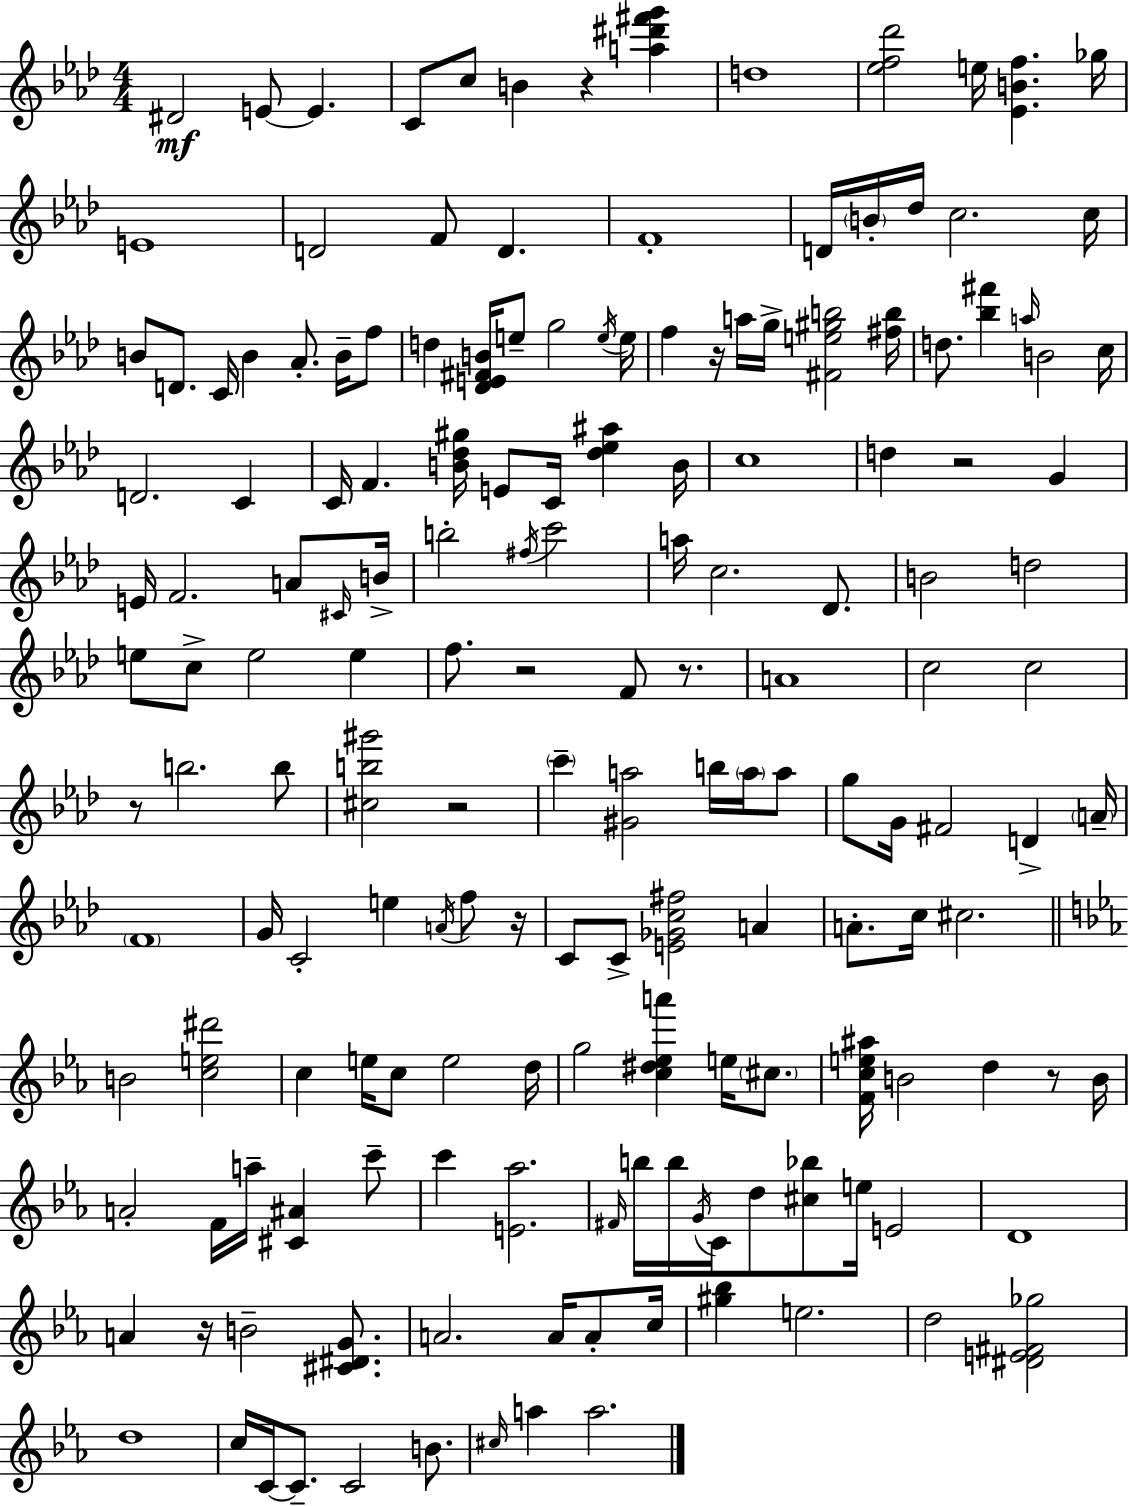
{
  \clef treble
  \numericTimeSignature
  \time 4/4
  \key aes \major
  dis'2\mf e'8~ e'4. | c'8 c''8 b'4 r4 <a'' dis''' fis''' g'''>4 | d''1 | <ees'' f'' des'''>2 e''16 <ees' b' f''>4. ges''16 | \break e'1 | d'2 f'8 d'4. | f'1-. | d'16 \parenthesize b'16-. des''16 c''2. c''16 | \break b'8 d'8. c'16 b'4 aes'8.-. b'16-- f''8 | d''4 <des' e' fis' b'>16 e''8-- g''2 \acciaccatura { e''16 } e''16 | f''4 r16 a''16 g''16-> <fis' e'' gis'' b''>2 <fis'' b''>16 | d''8. <bes'' fis'''>4 \grace { a''16 } b'2 c''16 | \break d'2. c'4 | c'16 f'4. <b' des'' gis''>16 e'8 c'16 <des'' ees'' ais''>4 b'16 | c''1 | d''4 r2 g'4 | \break e'16 f'2. a'8 \grace { cis'16 } b'16-> | b''2-. \acciaccatura { fis''16 } c'''2 | a''16 c''2. des'8. | b'2 d''2 | \break e''8 c''8-> e''2 e''4 | f''8. r2 f'8 r8. | a'1 | c''2 c''2 | \break r8 b''2. b''8 | <cis'' b'' gis'''>2 r2 | \parenthesize c'''4-- <gis' a''>2 b''16 \parenthesize a''16 a''8 | g''8 g'16 fis'2 d'4-> \parenthesize a'16-- | \break \parenthesize f'1 | g'16 c'2-. e''4 \acciaccatura { a'16 } f''8 r16 | c'8 c'8-> <e' ges' c'' fis''>2 a'4 | a'8.-. c''16 cis''2. | \break \bar "||" \break \key c \minor b'2 <c'' e'' dis'''>2 | c''4 e''16 c''8 e''2 d''16 | g''2 <c'' dis'' ees'' a'''>4 e''16 \parenthesize cis''8. | <f' c'' e'' ais''>16 b'2 d''4 r8 b'16 | \break a'2-. f'16 a''16-- <cis' ais'>4 c'''8-- | c'''4 <e' aes''>2. | \grace { fis'16 } b''16 b''16 \acciaccatura { g'16 } c'16 d''8 <cis'' bes''>8 e''16 e'2 | d'1 | \break a'4 r16 b'2-- <cis' dis' g'>8. | a'2. a'16 a'8-. c''16 | <gis'' bes''>4 e''2. | d''2 <dis' e' fis' ges''>2 | \break d''1 | c''16 c'16~ c'8.-- c'2 b'8. | \grace { cis''16 } a''4 a''2. | \bar "|."
}